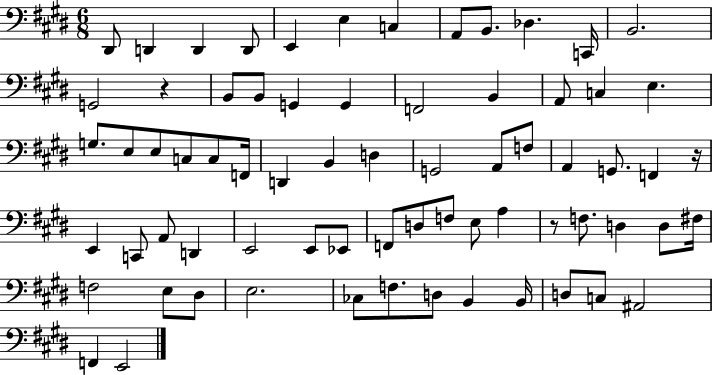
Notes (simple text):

D#2/e D2/q D2/q D2/e E2/q E3/q C3/q A2/e B2/e. Db3/q. C2/s B2/h. G2/h R/q B2/e B2/e G2/q G2/q F2/h B2/q A2/e C3/q E3/q. G3/e. E3/e E3/e C3/e C3/e F2/s D2/q B2/q D3/q G2/h A2/e F3/e A2/q G2/e. F2/q R/s E2/q C2/e A2/e D2/q E2/h E2/e Eb2/e F2/e D3/e F3/e E3/e A3/q R/e F3/e. D3/q D3/e F#3/s F3/h E3/e D#3/e E3/h. Cb3/e F3/e. D3/e B2/q B2/s D3/e C3/e A#2/h F2/q E2/h